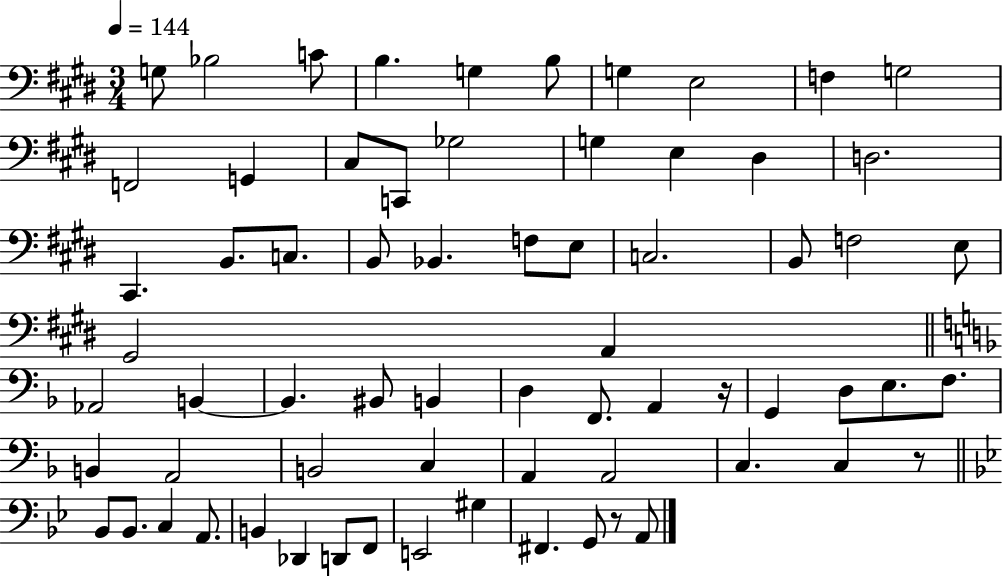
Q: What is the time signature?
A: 3/4